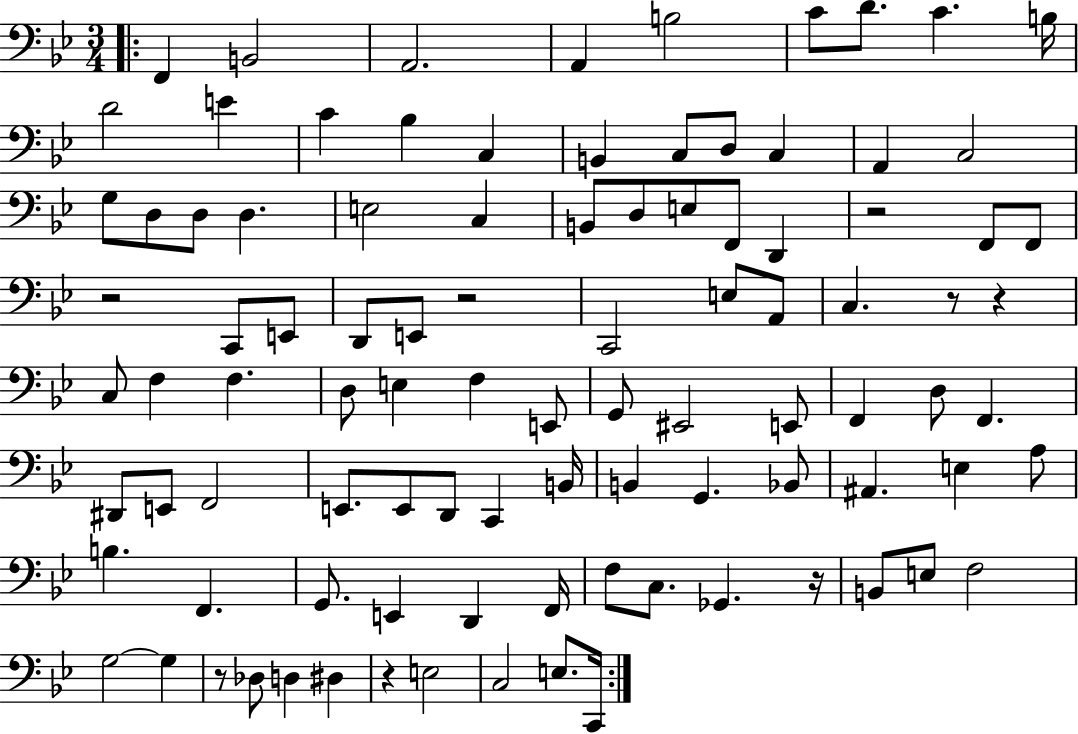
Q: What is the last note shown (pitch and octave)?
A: C2